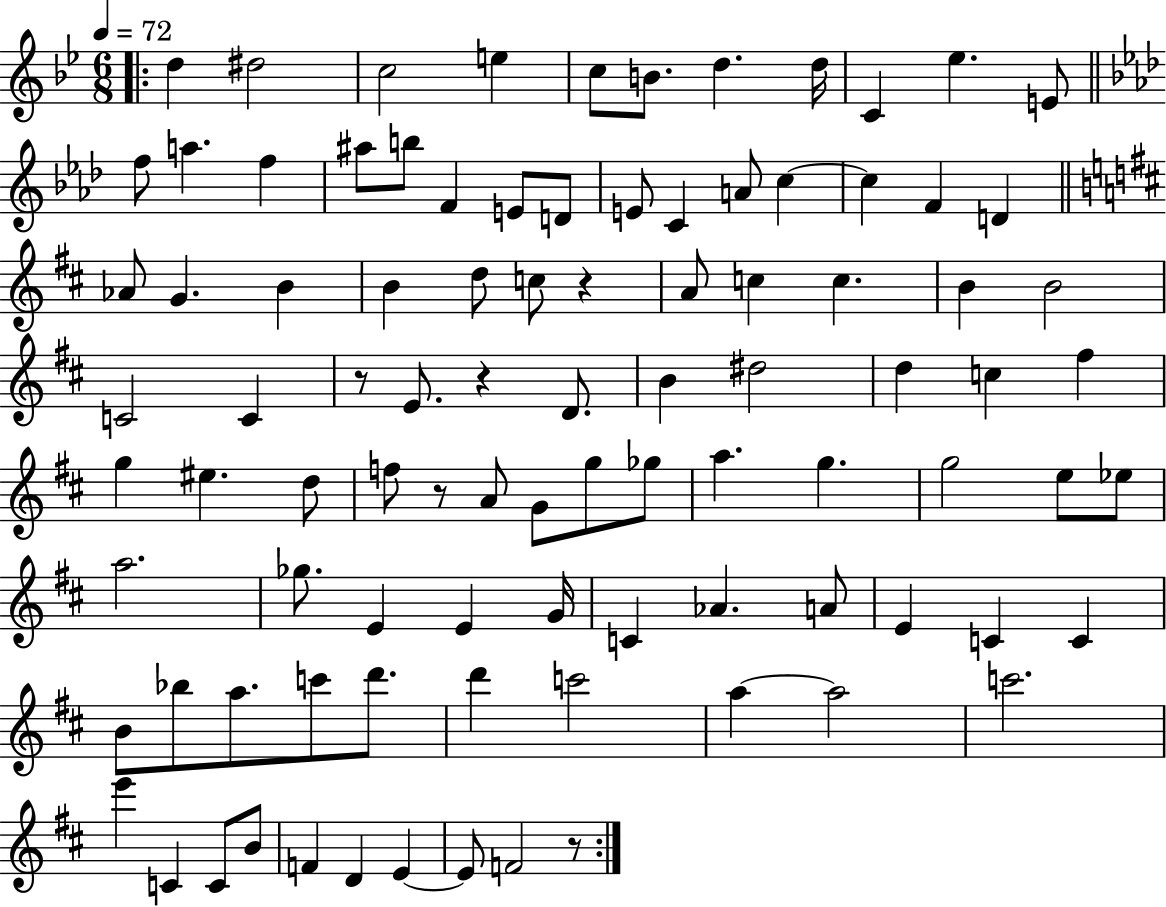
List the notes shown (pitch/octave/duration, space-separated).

D5/q D#5/h C5/h E5/q C5/e B4/e. D5/q. D5/s C4/q Eb5/q. E4/e F5/e A5/q. F5/q A#5/e B5/e F4/q E4/e D4/e E4/e C4/q A4/e C5/q C5/q F4/q D4/q Ab4/e G4/q. B4/q B4/q D5/e C5/e R/q A4/e C5/q C5/q. B4/q B4/h C4/h C4/q R/e E4/e. R/q D4/e. B4/q D#5/h D5/q C5/q F#5/q G5/q E#5/q. D5/e F5/e R/e A4/e G4/e G5/e Gb5/e A5/q. G5/q. G5/h E5/e Eb5/e A5/h. Gb5/e. E4/q E4/q G4/s C4/q Ab4/q. A4/e E4/q C4/q C4/q B4/e Bb5/e A5/e. C6/e D6/e. D6/q C6/h A5/q A5/h C6/h. E6/q C4/q C4/e B4/e F4/q D4/q E4/q E4/e F4/h R/e